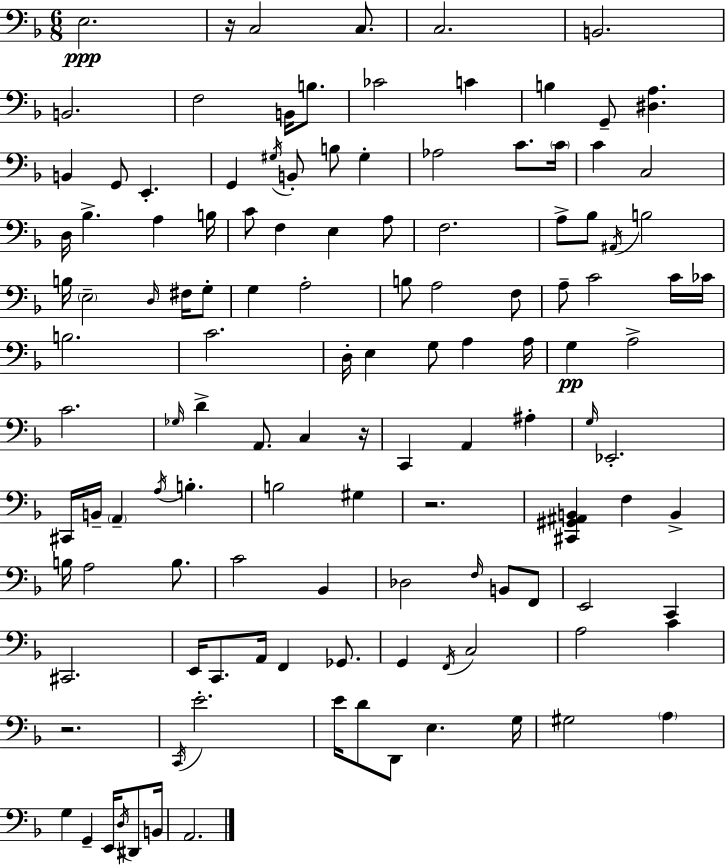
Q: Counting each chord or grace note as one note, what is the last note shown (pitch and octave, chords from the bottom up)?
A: A2